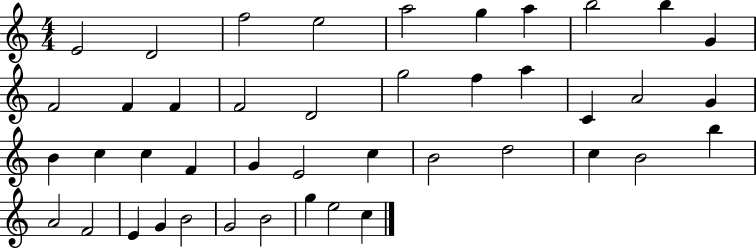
E4/h D4/h F5/h E5/h A5/h G5/q A5/q B5/h B5/q G4/q F4/h F4/q F4/q F4/h D4/h G5/h F5/q A5/q C4/q A4/h G4/q B4/q C5/q C5/q F4/q G4/q E4/h C5/q B4/h D5/h C5/q B4/h B5/q A4/h F4/h E4/q G4/q B4/h G4/h B4/h G5/q E5/h C5/q